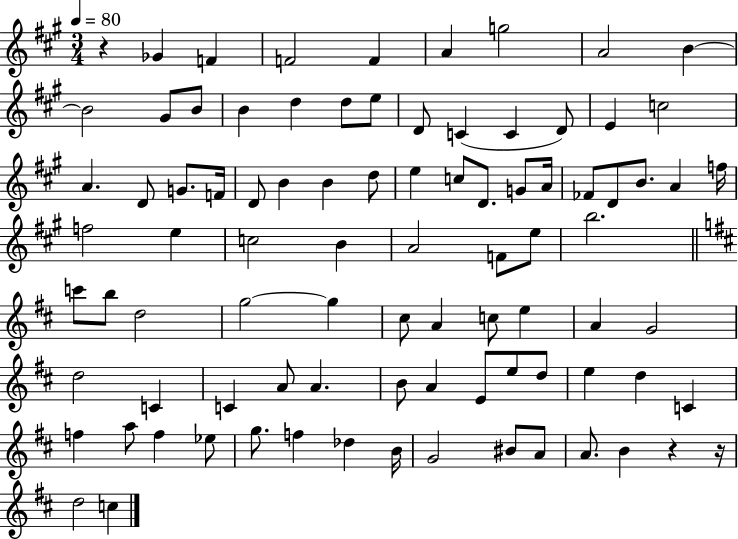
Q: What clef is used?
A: treble